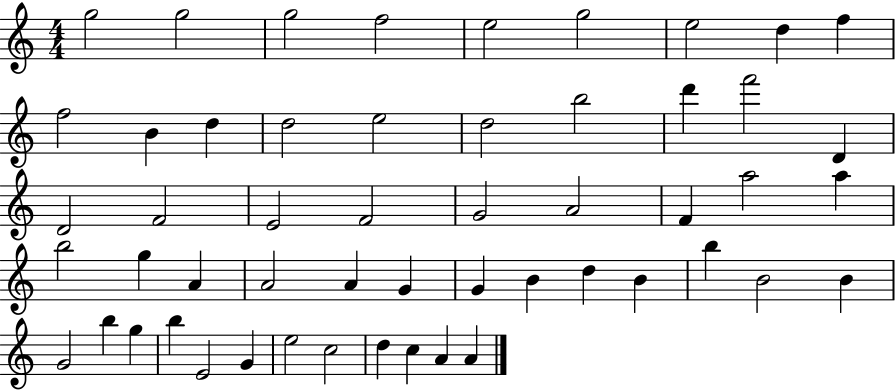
{
  \clef treble
  \numericTimeSignature
  \time 4/4
  \key c \major
  g''2 g''2 | g''2 f''2 | e''2 g''2 | e''2 d''4 f''4 | \break f''2 b'4 d''4 | d''2 e''2 | d''2 b''2 | d'''4 f'''2 d'4 | \break d'2 f'2 | e'2 f'2 | g'2 a'2 | f'4 a''2 a''4 | \break b''2 g''4 a'4 | a'2 a'4 g'4 | g'4 b'4 d''4 b'4 | b''4 b'2 b'4 | \break g'2 b''4 g''4 | b''4 e'2 g'4 | e''2 c''2 | d''4 c''4 a'4 a'4 | \break \bar "|."
}